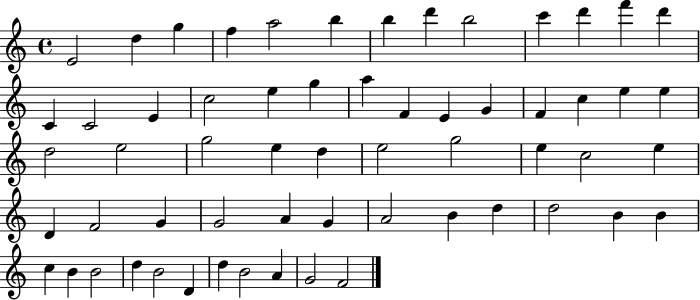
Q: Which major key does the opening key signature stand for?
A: C major